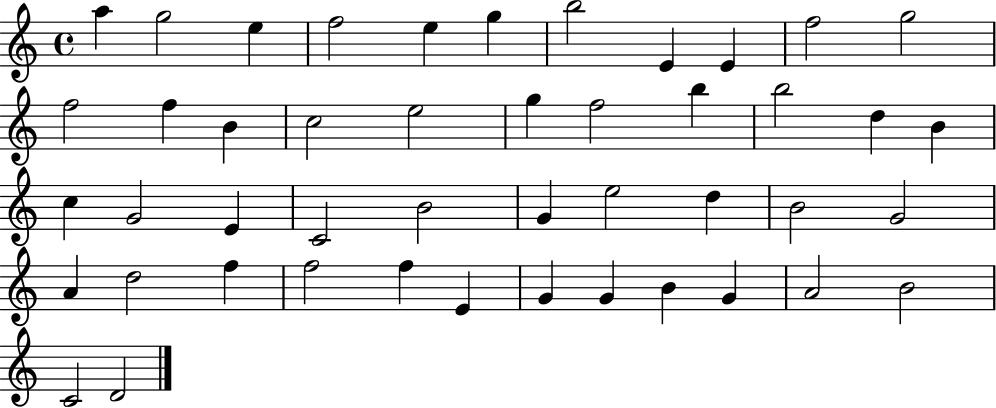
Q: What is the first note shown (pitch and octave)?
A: A5